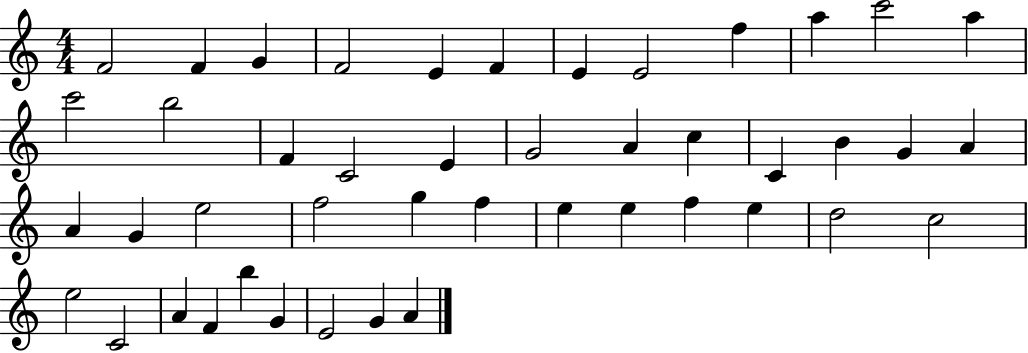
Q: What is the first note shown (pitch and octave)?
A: F4